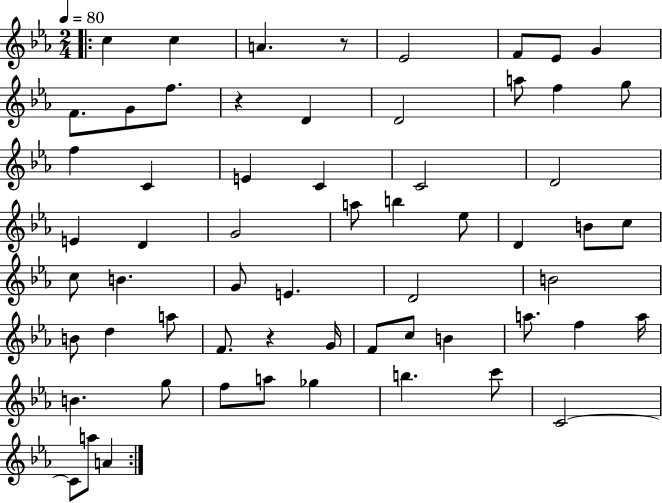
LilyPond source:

{
  \clef treble
  \numericTimeSignature
  \time 2/4
  \key ees \major
  \tempo 4 = 80
  \repeat volta 2 { \bar ".|:" c''4 c''4 | a'4. r8 | ees'2 | f'8 ees'8 g'4 | \break f'8. g'8 f''8. | r4 d'4 | d'2 | a''8 f''4 g''8 | \break f''4 c'4 | e'4 c'4 | c'2 | d'2 | \break e'4 d'4 | g'2 | a''8 b''4 ees''8 | d'4 b'8 c''8 | \break c''8 b'4. | g'8 e'4. | d'2 | b'2 | \break b'8 d''4 a''8 | f'8. r4 g'16 | f'8 c''8 b'4 | a''8. f''4 a''16 | \break b'4. g''8 | f''8 a''8 ges''4 | b''4. c'''8 | c'2~ | \break c'8 a''8 a'4 | }
}